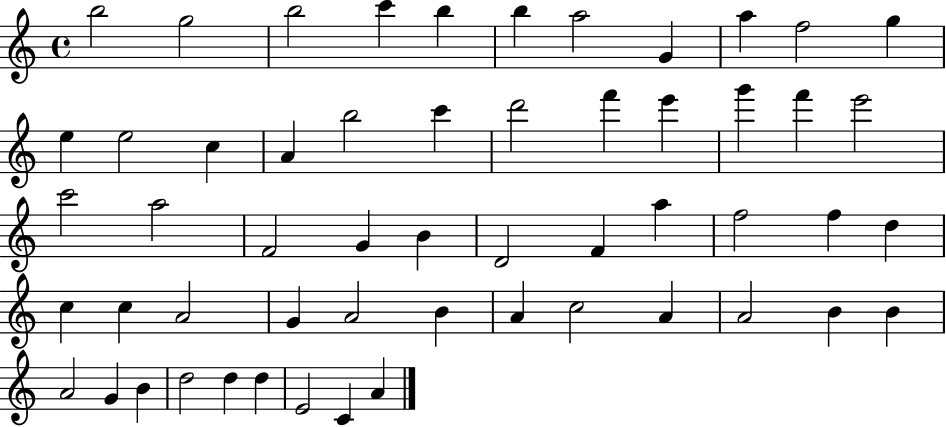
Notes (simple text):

B5/h G5/h B5/h C6/q B5/q B5/q A5/h G4/q A5/q F5/h G5/q E5/q E5/h C5/q A4/q B5/h C6/q D6/h F6/q E6/q G6/q F6/q E6/h C6/h A5/h F4/h G4/q B4/q D4/h F4/q A5/q F5/h F5/q D5/q C5/q C5/q A4/h G4/q A4/h B4/q A4/q C5/h A4/q A4/h B4/q B4/q A4/h G4/q B4/q D5/h D5/q D5/q E4/h C4/q A4/q